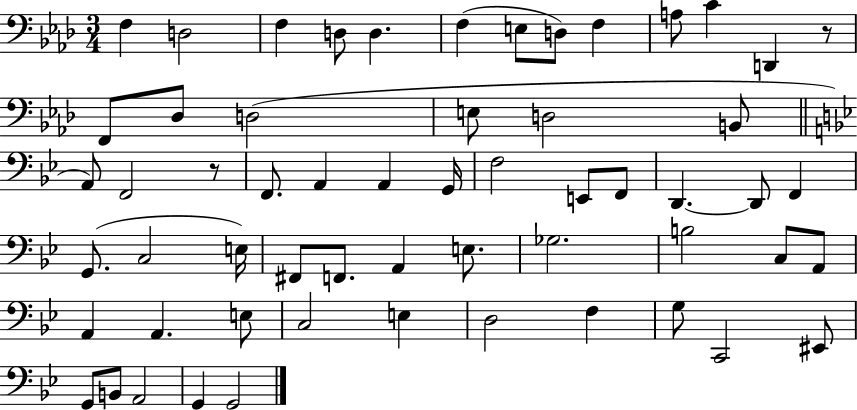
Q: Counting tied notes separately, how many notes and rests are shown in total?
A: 58